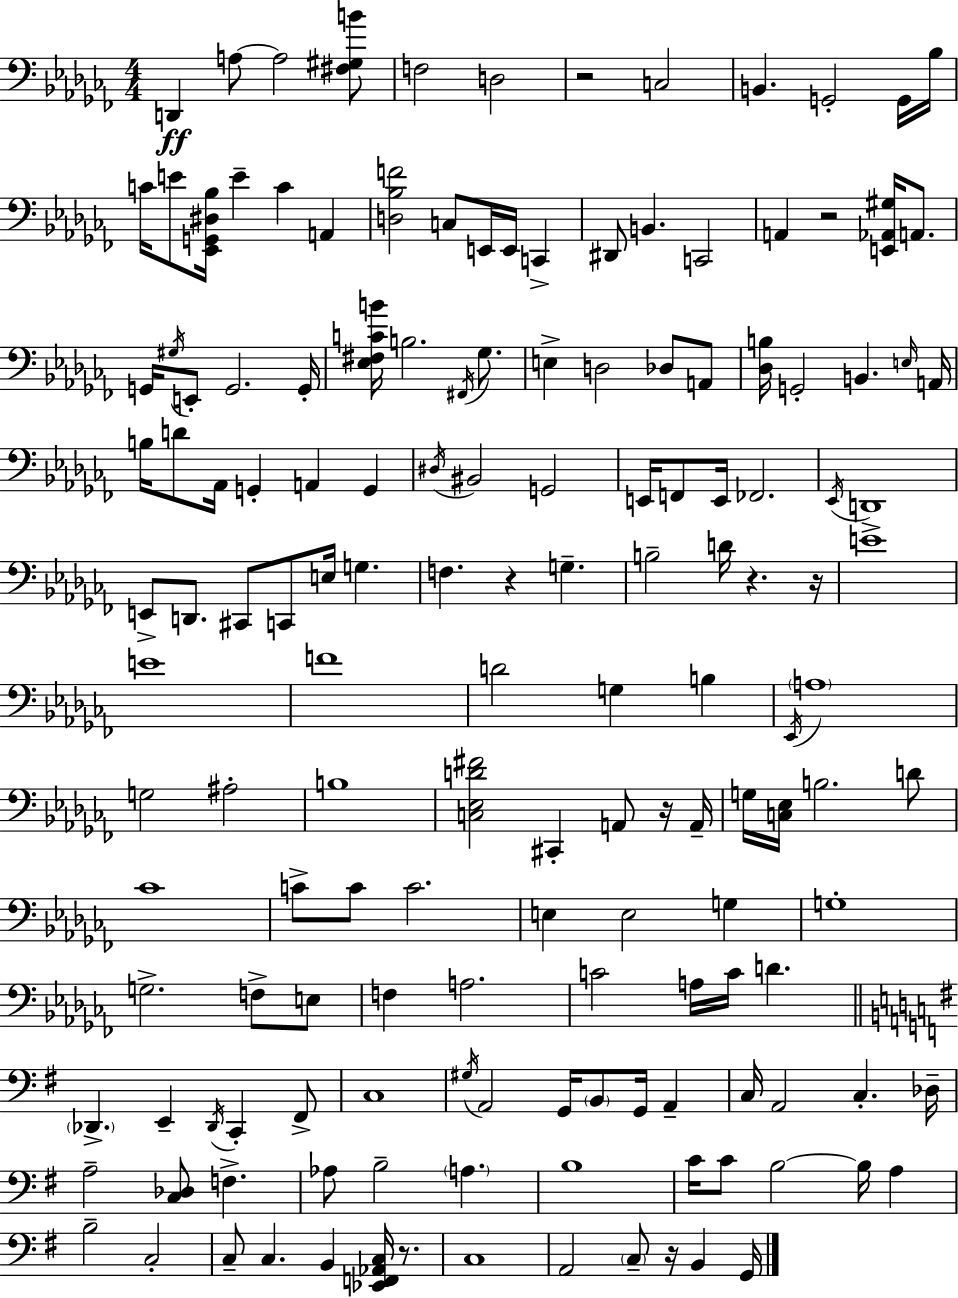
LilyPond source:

{
  \clef bass
  \numericTimeSignature
  \time 4/4
  \key aes \minor
  d,4\ff a8~ a2 <fis gis b'>8 | f2 d2 | r2 c2 | b,4. g,2-. g,16 bes16 | \break c'16 e'8 <ees, g, dis bes>16 e'4-- c'4 a,4 | <d bes f'>2 c8 e,16 e,16 c,4-> | dis,8 b,4. c,2 | a,4 r2 <e, aes, gis>16 a,8. | \break g,16 \acciaccatura { gis16 } e,8-. g,2. g,16-. | <ees fis c' b'>16 b2. \acciaccatura { fis,16 } ges8. | e4-> d2 des8 a,8 | <des b>16 g,2-. b,4. \grace { e16 } a,16 | \break b16 d'8 aes,16 g,4-. a,4 g,4 | \acciaccatura { dis16 } bis,2 g,2 | e,16 f,8 e,16 fes,2. | \acciaccatura { ees,16 } d,1 | \break e,8-> d,8. cis,8 c,8 e16 g4. | f4. r4 g4.-- | b2-- d'16 r4. r16 | e'1-> | \break e'1 | f'1 | d'2 g4 b4 | \acciaccatura { ees,16 } \parenthesize a1 | \break g2 ais2-. | b1 | <c ees d' fis'>2 cis,4-. a,8 r16 a,16-- | g16 <c ees>16 b2. d'8 | \break ces'1 | c'8-> c'8 c'2. | e4 e2 g4 | g1-. | \break g2.-> f8-> e8 | f4 a2. | c'2 a16 c'16 d'4. | \bar "||" \break \key g \major \parenthesize des,4.-> e,4-- \acciaccatura { des,16 } c,4-. fis,8-> | c1 | \acciaccatura { gis16 } a,2 g,16 \parenthesize b,8 g,16 a,4-- | c16 a,2 c4.-. des16-- | \break a2-- <c des>8 f4.-> | aes8 b2-- \parenthesize a4. | b1 | c'16 c'8 b2~ b16 a4 | \break b2-- c2-. | c8-- c4. b,4 <ees, f, aes, c>16 r8. | c1 | a,2 \parenthesize c8-- r16 b,4 g,16 | \break \bar "|."
}